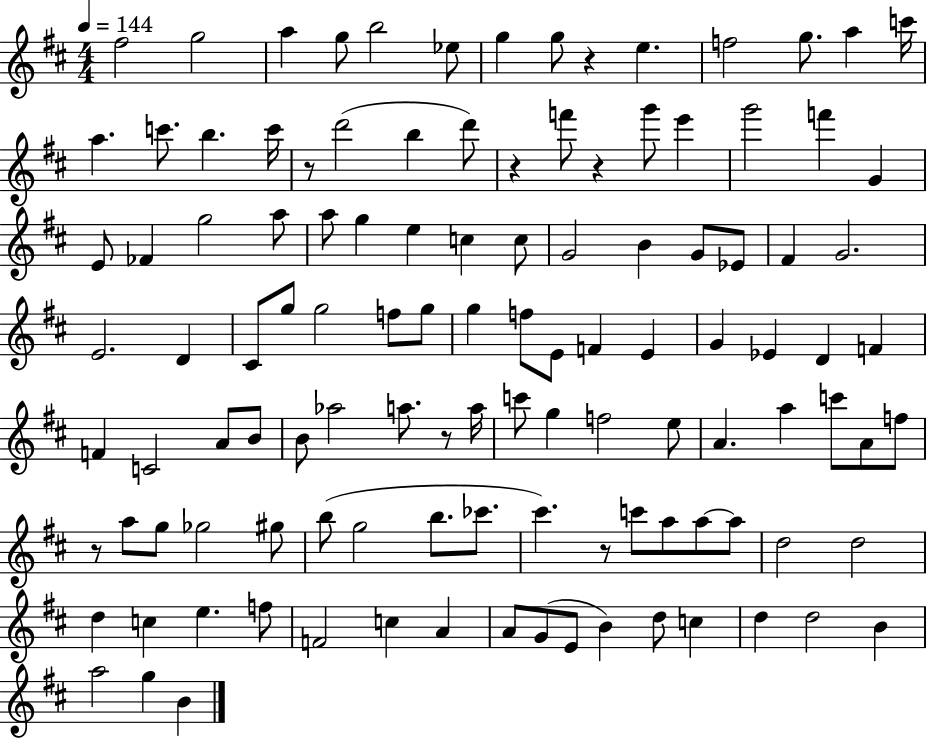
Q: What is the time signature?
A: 4/4